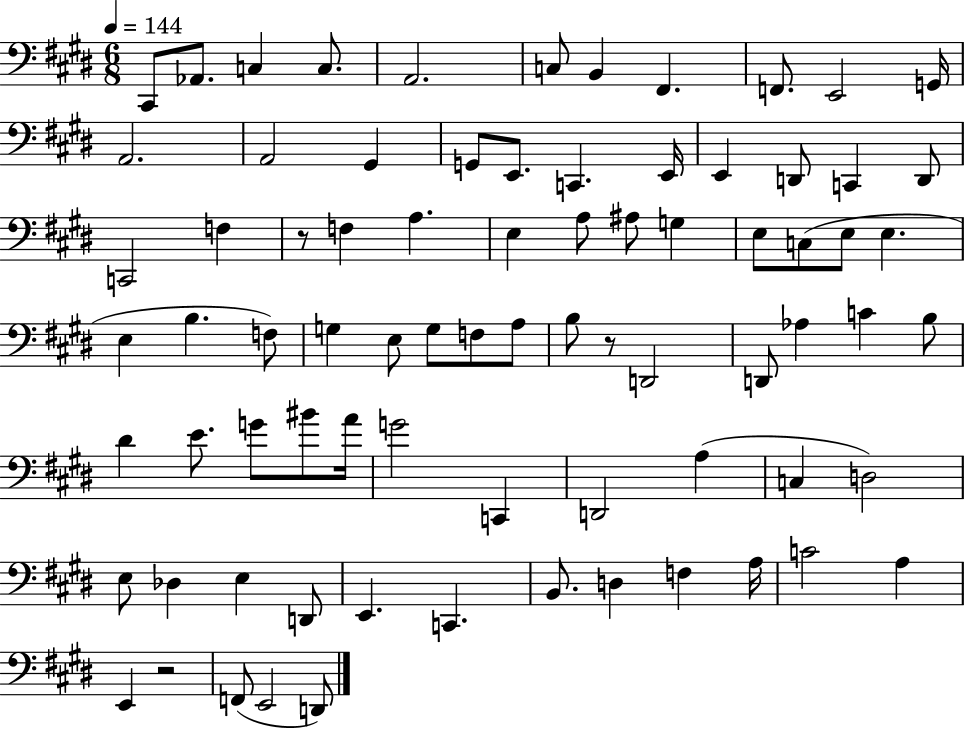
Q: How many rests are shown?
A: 3